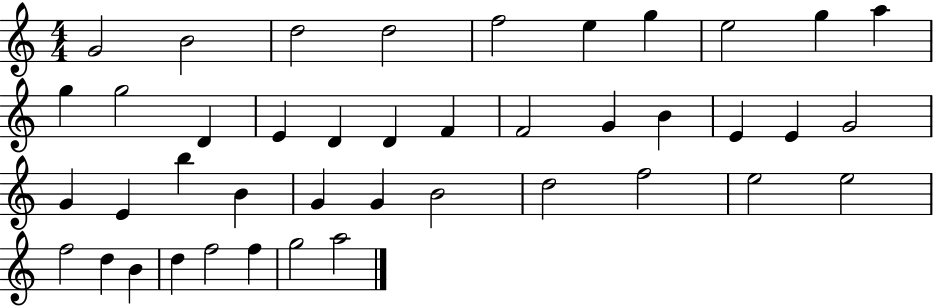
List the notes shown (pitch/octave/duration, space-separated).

G4/h B4/h D5/h D5/h F5/h E5/q G5/q E5/h G5/q A5/q G5/q G5/h D4/q E4/q D4/q D4/q F4/q F4/h G4/q B4/q E4/q E4/q G4/h G4/q E4/q B5/q B4/q G4/q G4/q B4/h D5/h F5/h E5/h E5/h F5/h D5/q B4/q D5/q F5/h F5/q G5/h A5/h